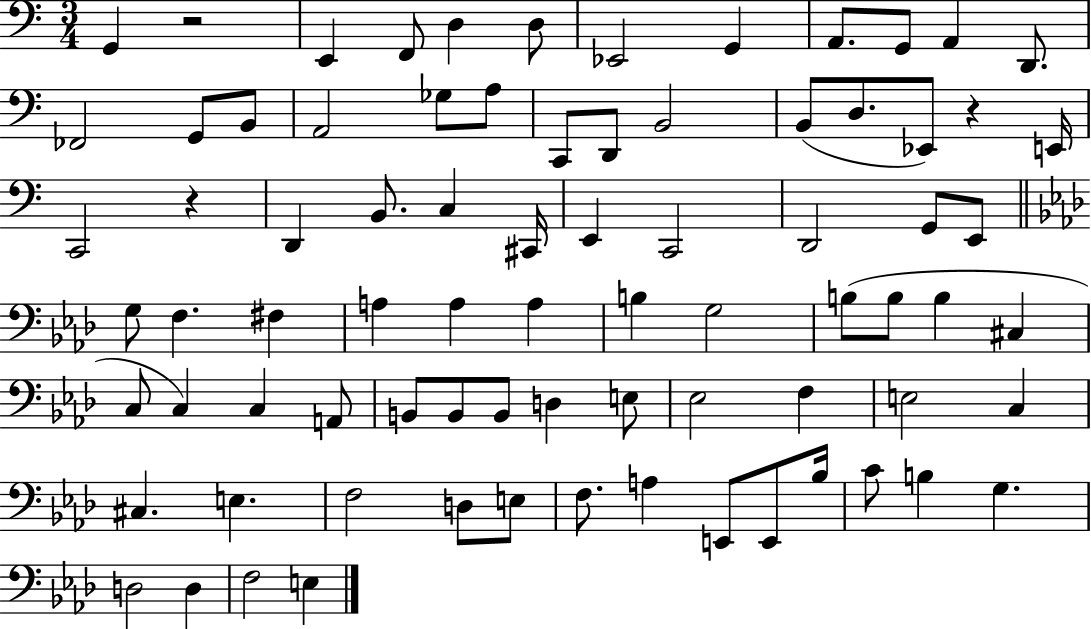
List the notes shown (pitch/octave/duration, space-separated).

G2/q R/h E2/q F2/e D3/q D3/e Eb2/h G2/q A2/e. G2/e A2/q D2/e. Fb2/h G2/e B2/e A2/h Gb3/e A3/e C2/e D2/e B2/h B2/e D3/e. Eb2/e R/q E2/s C2/h R/q D2/q B2/e. C3/q C#2/s E2/q C2/h D2/h G2/e E2/e G3/e F3/q. F#3/q A3/q A3/q A3/q B3/q G3/h B3/e B3/e B3/q C#3/q C3/e C3/q C3/q A2/e B2/e B2/e B2/e D3/q E3/e Eb3/h F3/q E3/h C3/q C#3/q. E3/q. F3/h D3/e E3/e F3/e. A3/q E2/e E2/e Bb3/s C4/e B3/q G3/q. D3/h D3/q F3/h E3/q